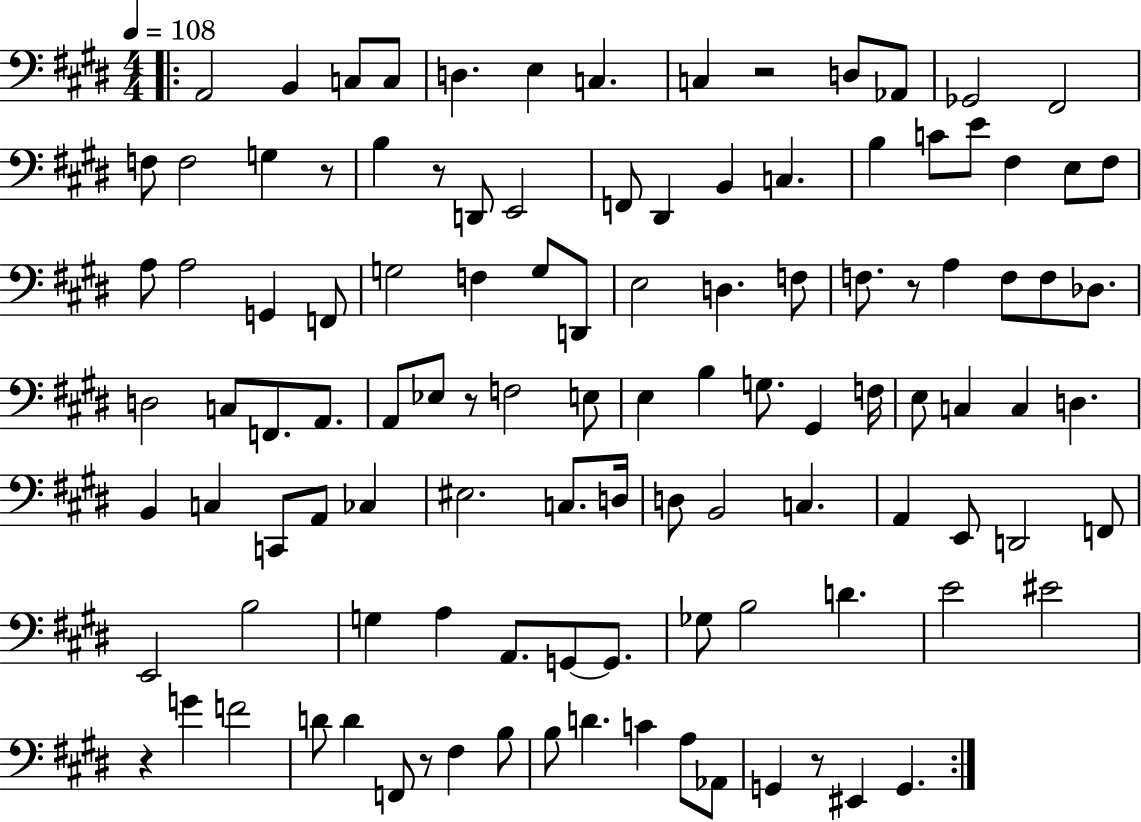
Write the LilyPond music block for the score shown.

{
  \clef bass
  \numericTimeSignature
  \time 4/4
  \key e \major
  \tempo 4 = 108
  \repeat volta 2 { \bar ".|:" a,2 b,4 c8 c8 | d4. e4 c4. | c4 r2 d8 aes,8 | ges,2 fis,2 | \break f8 f2 g4 r8 | b4 r8 d,8 e,2 | f,8 dis,4 b,4 c4. | b4 c'8 e'8 fis4 e8 fis8 | \break a8 a2 g,4 f,8 | g2 f4 g8 d,8 | e2 d4. f8 | f8. r8 a4 f8 f8 des8. | \break d2 c8 f,8. a,8. | a,8 ees8 r8 f2 e8 | e4 b4 g8. gis,4 f16 | e8 c4 c4 d4. | \break b,4 c4 c,8 a,8 ces4 | eis2. c8. d16 | d8 b,2 c4. | a,4 e,8 d,2 f,8 | \break e,2 b2 | g4 a4 a,8. g,8~ g,8. | ges8 b2 d'4. | e'2 eis'2 | \break r4 g'4 f'2 | d'8 d'4 f,8 r8 fis4 b8 | b8 d'4. c'4 a8 aes,8 | g,4 r8 eis,4 g,4. | \break }
}